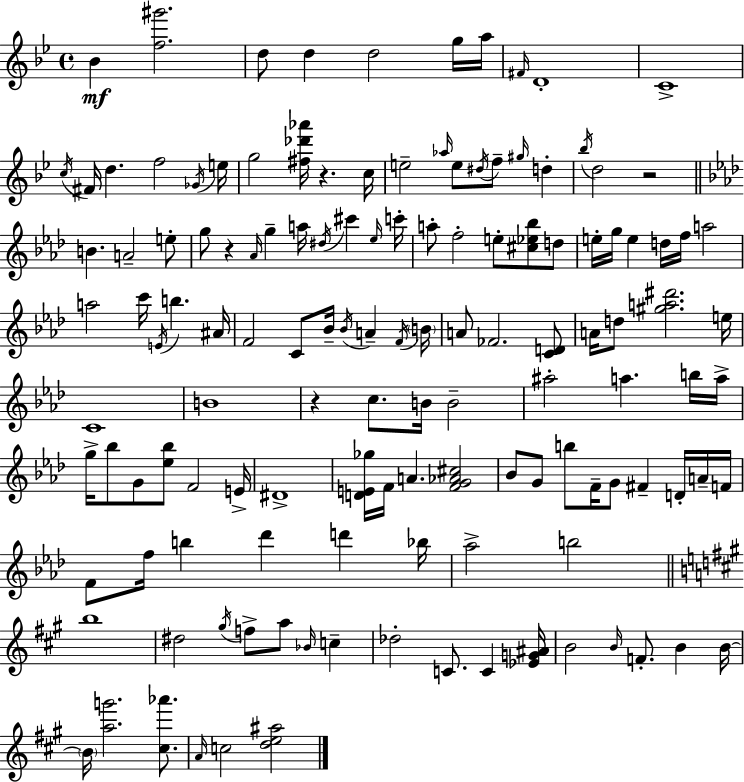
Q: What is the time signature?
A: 4/4